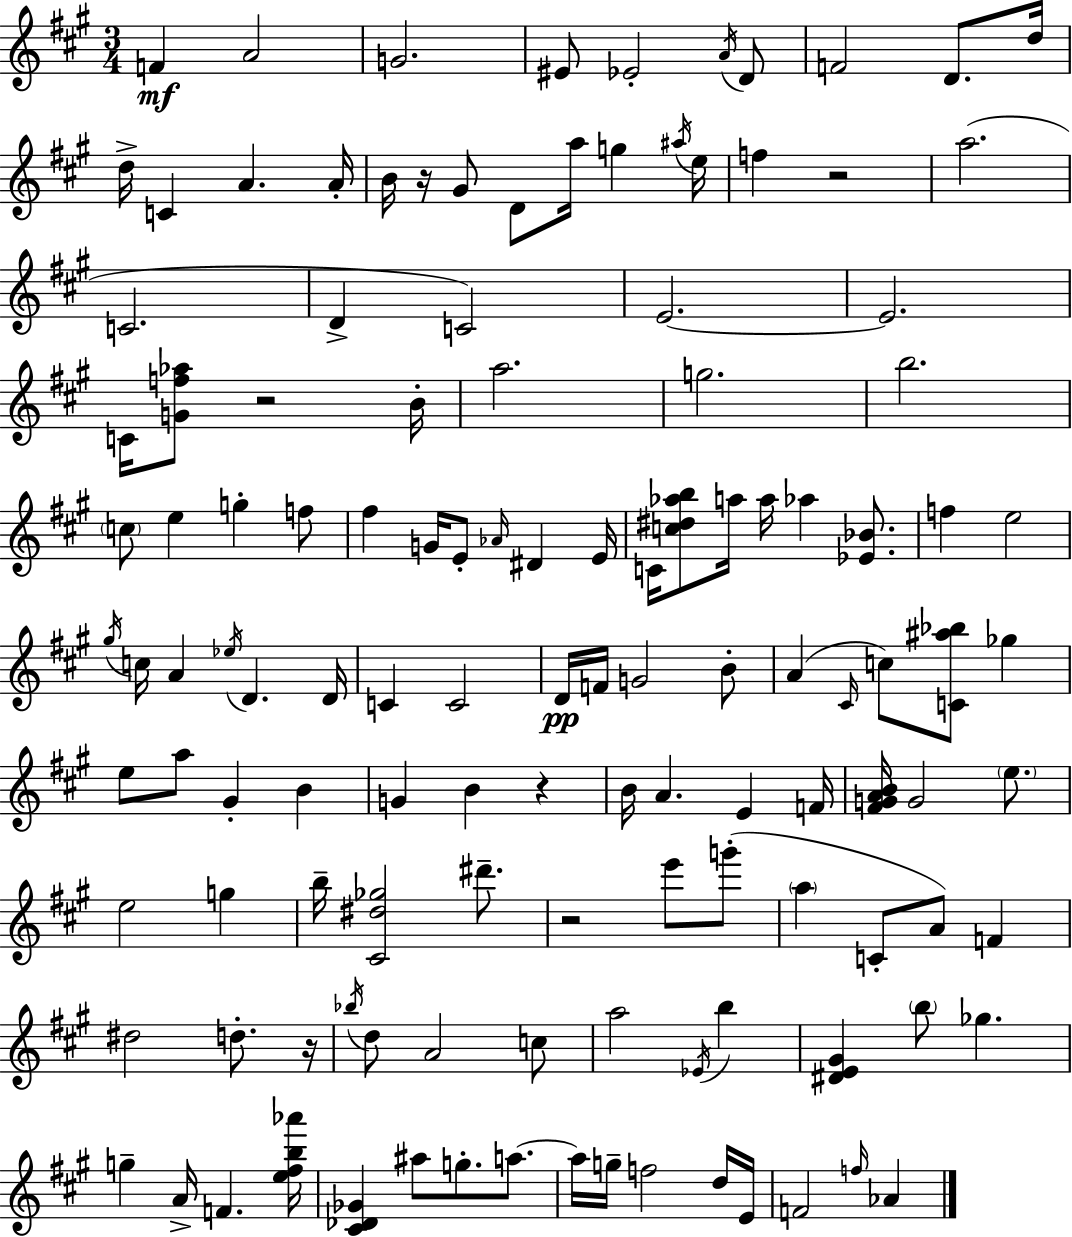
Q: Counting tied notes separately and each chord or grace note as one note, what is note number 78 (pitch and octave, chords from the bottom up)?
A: E4